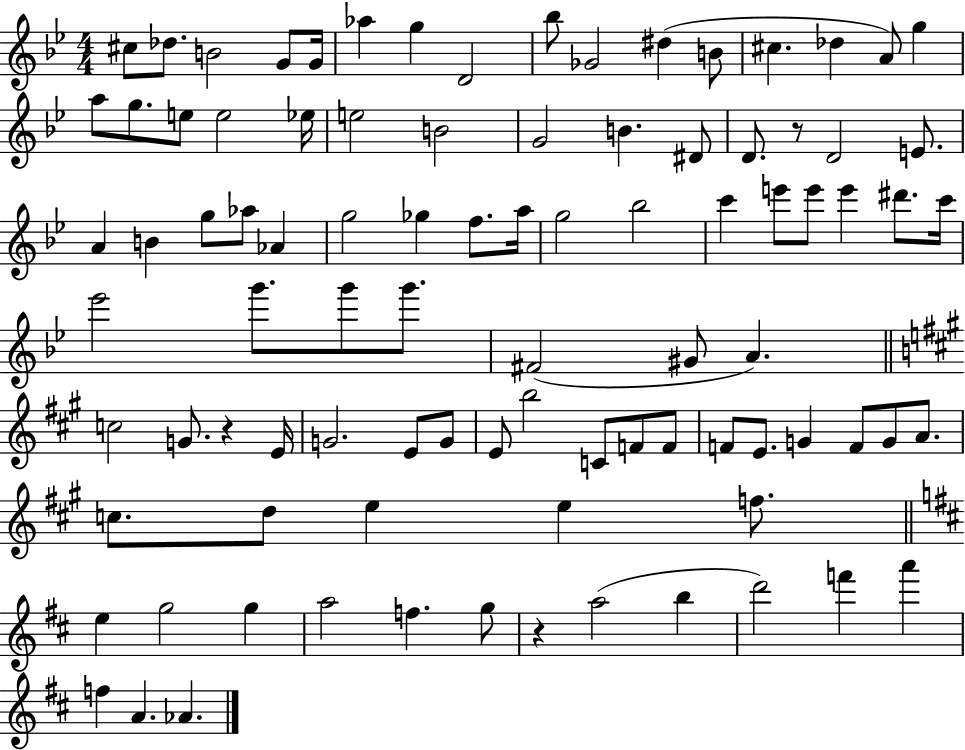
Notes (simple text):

C#5/e Db5/e. B4/h G4/e G4/s Ab5/q G5/q D4/h Bb5/e Gb4/h D#5/q B4/e C#5/q. Db5/q A4/e G5/q A5/e G5/e. E5/e E5/h Eb5/s E5/h B4/h G4/h B4/q. D#4/e D4/e. R/e D4/h E4/e. A4/q B4/q G5/e Ab5/e Ab4/q G5/h Gb5/q F5/e. A5/s G5/h Bb5/h C6/q E6/e E6/e E6/q D#6/e. C6/s Eb6/h G6/e. G6/e G6/e. F#4/h G#4/e A4/q. C5/h G4/e. R/q E4/s G4/h. E4/e G4/e E4/e B5/h C4/e F4/e F4/e F4/e E4/e. G4/q F4/e G4/e A4/e. C5/e. D5/e E5/q E5/q F5/e. E5/q G5/h G5/q A5/h F5/q. G5/e R/q A5/h B5/q D6/h F6/q A6/q F5/q A4/q. Ab4/q.